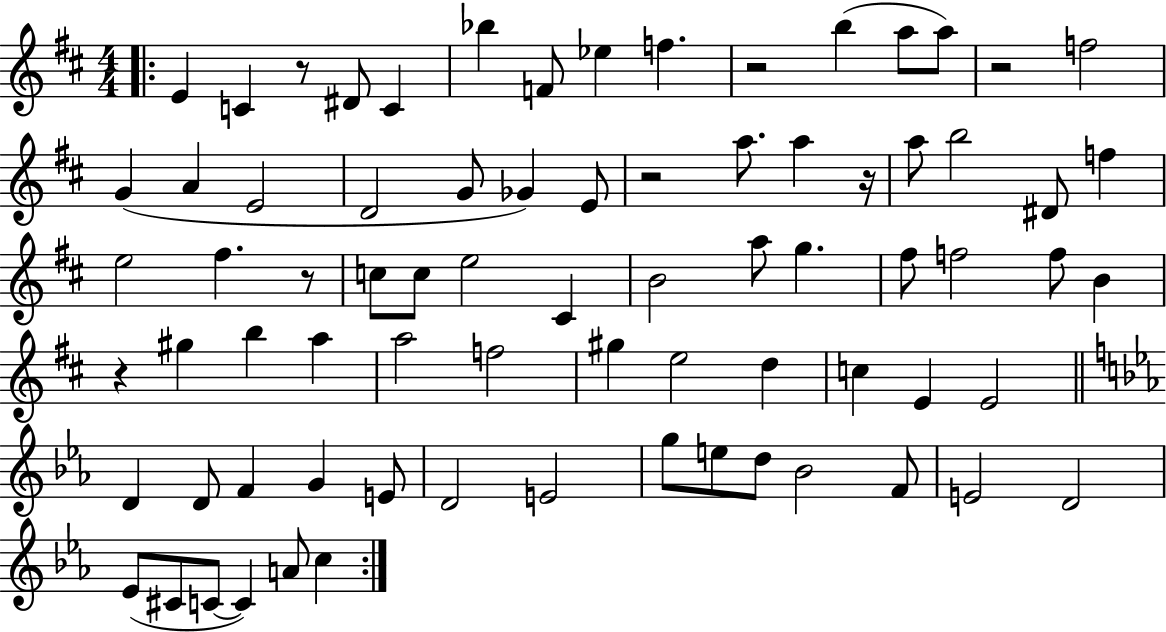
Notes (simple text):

E4/q C4/q R/e D#4/e C4/q Bb5/q F4/e Eb5/q F5/q. R/h B5/q A5/e A5/e R/h F5/h G4/q A4/q E4/h D4/h G4/e Gb4/q E4/e R/h A5/e. A5/q R/s A5/e B5/h D#4/e F5/q E5/h F#5/q. R/e C5/e C5/e E5/h C#4/q B4/h A5/e G5/q. F#5/e F5/h F5/e B4/q R/q G#5/q B5/q A5/q A5/h F5/h G#5/q E5/h D5/q C5/q E4/q E4/h D4/q D4/e F4/q G4/q E4/e D4/h E4/h G5/e E5/e D5/e Bb4/h F4/e E4/h D4/h Eb4/e C#4/e C4/e C4/q A4/e C5/q